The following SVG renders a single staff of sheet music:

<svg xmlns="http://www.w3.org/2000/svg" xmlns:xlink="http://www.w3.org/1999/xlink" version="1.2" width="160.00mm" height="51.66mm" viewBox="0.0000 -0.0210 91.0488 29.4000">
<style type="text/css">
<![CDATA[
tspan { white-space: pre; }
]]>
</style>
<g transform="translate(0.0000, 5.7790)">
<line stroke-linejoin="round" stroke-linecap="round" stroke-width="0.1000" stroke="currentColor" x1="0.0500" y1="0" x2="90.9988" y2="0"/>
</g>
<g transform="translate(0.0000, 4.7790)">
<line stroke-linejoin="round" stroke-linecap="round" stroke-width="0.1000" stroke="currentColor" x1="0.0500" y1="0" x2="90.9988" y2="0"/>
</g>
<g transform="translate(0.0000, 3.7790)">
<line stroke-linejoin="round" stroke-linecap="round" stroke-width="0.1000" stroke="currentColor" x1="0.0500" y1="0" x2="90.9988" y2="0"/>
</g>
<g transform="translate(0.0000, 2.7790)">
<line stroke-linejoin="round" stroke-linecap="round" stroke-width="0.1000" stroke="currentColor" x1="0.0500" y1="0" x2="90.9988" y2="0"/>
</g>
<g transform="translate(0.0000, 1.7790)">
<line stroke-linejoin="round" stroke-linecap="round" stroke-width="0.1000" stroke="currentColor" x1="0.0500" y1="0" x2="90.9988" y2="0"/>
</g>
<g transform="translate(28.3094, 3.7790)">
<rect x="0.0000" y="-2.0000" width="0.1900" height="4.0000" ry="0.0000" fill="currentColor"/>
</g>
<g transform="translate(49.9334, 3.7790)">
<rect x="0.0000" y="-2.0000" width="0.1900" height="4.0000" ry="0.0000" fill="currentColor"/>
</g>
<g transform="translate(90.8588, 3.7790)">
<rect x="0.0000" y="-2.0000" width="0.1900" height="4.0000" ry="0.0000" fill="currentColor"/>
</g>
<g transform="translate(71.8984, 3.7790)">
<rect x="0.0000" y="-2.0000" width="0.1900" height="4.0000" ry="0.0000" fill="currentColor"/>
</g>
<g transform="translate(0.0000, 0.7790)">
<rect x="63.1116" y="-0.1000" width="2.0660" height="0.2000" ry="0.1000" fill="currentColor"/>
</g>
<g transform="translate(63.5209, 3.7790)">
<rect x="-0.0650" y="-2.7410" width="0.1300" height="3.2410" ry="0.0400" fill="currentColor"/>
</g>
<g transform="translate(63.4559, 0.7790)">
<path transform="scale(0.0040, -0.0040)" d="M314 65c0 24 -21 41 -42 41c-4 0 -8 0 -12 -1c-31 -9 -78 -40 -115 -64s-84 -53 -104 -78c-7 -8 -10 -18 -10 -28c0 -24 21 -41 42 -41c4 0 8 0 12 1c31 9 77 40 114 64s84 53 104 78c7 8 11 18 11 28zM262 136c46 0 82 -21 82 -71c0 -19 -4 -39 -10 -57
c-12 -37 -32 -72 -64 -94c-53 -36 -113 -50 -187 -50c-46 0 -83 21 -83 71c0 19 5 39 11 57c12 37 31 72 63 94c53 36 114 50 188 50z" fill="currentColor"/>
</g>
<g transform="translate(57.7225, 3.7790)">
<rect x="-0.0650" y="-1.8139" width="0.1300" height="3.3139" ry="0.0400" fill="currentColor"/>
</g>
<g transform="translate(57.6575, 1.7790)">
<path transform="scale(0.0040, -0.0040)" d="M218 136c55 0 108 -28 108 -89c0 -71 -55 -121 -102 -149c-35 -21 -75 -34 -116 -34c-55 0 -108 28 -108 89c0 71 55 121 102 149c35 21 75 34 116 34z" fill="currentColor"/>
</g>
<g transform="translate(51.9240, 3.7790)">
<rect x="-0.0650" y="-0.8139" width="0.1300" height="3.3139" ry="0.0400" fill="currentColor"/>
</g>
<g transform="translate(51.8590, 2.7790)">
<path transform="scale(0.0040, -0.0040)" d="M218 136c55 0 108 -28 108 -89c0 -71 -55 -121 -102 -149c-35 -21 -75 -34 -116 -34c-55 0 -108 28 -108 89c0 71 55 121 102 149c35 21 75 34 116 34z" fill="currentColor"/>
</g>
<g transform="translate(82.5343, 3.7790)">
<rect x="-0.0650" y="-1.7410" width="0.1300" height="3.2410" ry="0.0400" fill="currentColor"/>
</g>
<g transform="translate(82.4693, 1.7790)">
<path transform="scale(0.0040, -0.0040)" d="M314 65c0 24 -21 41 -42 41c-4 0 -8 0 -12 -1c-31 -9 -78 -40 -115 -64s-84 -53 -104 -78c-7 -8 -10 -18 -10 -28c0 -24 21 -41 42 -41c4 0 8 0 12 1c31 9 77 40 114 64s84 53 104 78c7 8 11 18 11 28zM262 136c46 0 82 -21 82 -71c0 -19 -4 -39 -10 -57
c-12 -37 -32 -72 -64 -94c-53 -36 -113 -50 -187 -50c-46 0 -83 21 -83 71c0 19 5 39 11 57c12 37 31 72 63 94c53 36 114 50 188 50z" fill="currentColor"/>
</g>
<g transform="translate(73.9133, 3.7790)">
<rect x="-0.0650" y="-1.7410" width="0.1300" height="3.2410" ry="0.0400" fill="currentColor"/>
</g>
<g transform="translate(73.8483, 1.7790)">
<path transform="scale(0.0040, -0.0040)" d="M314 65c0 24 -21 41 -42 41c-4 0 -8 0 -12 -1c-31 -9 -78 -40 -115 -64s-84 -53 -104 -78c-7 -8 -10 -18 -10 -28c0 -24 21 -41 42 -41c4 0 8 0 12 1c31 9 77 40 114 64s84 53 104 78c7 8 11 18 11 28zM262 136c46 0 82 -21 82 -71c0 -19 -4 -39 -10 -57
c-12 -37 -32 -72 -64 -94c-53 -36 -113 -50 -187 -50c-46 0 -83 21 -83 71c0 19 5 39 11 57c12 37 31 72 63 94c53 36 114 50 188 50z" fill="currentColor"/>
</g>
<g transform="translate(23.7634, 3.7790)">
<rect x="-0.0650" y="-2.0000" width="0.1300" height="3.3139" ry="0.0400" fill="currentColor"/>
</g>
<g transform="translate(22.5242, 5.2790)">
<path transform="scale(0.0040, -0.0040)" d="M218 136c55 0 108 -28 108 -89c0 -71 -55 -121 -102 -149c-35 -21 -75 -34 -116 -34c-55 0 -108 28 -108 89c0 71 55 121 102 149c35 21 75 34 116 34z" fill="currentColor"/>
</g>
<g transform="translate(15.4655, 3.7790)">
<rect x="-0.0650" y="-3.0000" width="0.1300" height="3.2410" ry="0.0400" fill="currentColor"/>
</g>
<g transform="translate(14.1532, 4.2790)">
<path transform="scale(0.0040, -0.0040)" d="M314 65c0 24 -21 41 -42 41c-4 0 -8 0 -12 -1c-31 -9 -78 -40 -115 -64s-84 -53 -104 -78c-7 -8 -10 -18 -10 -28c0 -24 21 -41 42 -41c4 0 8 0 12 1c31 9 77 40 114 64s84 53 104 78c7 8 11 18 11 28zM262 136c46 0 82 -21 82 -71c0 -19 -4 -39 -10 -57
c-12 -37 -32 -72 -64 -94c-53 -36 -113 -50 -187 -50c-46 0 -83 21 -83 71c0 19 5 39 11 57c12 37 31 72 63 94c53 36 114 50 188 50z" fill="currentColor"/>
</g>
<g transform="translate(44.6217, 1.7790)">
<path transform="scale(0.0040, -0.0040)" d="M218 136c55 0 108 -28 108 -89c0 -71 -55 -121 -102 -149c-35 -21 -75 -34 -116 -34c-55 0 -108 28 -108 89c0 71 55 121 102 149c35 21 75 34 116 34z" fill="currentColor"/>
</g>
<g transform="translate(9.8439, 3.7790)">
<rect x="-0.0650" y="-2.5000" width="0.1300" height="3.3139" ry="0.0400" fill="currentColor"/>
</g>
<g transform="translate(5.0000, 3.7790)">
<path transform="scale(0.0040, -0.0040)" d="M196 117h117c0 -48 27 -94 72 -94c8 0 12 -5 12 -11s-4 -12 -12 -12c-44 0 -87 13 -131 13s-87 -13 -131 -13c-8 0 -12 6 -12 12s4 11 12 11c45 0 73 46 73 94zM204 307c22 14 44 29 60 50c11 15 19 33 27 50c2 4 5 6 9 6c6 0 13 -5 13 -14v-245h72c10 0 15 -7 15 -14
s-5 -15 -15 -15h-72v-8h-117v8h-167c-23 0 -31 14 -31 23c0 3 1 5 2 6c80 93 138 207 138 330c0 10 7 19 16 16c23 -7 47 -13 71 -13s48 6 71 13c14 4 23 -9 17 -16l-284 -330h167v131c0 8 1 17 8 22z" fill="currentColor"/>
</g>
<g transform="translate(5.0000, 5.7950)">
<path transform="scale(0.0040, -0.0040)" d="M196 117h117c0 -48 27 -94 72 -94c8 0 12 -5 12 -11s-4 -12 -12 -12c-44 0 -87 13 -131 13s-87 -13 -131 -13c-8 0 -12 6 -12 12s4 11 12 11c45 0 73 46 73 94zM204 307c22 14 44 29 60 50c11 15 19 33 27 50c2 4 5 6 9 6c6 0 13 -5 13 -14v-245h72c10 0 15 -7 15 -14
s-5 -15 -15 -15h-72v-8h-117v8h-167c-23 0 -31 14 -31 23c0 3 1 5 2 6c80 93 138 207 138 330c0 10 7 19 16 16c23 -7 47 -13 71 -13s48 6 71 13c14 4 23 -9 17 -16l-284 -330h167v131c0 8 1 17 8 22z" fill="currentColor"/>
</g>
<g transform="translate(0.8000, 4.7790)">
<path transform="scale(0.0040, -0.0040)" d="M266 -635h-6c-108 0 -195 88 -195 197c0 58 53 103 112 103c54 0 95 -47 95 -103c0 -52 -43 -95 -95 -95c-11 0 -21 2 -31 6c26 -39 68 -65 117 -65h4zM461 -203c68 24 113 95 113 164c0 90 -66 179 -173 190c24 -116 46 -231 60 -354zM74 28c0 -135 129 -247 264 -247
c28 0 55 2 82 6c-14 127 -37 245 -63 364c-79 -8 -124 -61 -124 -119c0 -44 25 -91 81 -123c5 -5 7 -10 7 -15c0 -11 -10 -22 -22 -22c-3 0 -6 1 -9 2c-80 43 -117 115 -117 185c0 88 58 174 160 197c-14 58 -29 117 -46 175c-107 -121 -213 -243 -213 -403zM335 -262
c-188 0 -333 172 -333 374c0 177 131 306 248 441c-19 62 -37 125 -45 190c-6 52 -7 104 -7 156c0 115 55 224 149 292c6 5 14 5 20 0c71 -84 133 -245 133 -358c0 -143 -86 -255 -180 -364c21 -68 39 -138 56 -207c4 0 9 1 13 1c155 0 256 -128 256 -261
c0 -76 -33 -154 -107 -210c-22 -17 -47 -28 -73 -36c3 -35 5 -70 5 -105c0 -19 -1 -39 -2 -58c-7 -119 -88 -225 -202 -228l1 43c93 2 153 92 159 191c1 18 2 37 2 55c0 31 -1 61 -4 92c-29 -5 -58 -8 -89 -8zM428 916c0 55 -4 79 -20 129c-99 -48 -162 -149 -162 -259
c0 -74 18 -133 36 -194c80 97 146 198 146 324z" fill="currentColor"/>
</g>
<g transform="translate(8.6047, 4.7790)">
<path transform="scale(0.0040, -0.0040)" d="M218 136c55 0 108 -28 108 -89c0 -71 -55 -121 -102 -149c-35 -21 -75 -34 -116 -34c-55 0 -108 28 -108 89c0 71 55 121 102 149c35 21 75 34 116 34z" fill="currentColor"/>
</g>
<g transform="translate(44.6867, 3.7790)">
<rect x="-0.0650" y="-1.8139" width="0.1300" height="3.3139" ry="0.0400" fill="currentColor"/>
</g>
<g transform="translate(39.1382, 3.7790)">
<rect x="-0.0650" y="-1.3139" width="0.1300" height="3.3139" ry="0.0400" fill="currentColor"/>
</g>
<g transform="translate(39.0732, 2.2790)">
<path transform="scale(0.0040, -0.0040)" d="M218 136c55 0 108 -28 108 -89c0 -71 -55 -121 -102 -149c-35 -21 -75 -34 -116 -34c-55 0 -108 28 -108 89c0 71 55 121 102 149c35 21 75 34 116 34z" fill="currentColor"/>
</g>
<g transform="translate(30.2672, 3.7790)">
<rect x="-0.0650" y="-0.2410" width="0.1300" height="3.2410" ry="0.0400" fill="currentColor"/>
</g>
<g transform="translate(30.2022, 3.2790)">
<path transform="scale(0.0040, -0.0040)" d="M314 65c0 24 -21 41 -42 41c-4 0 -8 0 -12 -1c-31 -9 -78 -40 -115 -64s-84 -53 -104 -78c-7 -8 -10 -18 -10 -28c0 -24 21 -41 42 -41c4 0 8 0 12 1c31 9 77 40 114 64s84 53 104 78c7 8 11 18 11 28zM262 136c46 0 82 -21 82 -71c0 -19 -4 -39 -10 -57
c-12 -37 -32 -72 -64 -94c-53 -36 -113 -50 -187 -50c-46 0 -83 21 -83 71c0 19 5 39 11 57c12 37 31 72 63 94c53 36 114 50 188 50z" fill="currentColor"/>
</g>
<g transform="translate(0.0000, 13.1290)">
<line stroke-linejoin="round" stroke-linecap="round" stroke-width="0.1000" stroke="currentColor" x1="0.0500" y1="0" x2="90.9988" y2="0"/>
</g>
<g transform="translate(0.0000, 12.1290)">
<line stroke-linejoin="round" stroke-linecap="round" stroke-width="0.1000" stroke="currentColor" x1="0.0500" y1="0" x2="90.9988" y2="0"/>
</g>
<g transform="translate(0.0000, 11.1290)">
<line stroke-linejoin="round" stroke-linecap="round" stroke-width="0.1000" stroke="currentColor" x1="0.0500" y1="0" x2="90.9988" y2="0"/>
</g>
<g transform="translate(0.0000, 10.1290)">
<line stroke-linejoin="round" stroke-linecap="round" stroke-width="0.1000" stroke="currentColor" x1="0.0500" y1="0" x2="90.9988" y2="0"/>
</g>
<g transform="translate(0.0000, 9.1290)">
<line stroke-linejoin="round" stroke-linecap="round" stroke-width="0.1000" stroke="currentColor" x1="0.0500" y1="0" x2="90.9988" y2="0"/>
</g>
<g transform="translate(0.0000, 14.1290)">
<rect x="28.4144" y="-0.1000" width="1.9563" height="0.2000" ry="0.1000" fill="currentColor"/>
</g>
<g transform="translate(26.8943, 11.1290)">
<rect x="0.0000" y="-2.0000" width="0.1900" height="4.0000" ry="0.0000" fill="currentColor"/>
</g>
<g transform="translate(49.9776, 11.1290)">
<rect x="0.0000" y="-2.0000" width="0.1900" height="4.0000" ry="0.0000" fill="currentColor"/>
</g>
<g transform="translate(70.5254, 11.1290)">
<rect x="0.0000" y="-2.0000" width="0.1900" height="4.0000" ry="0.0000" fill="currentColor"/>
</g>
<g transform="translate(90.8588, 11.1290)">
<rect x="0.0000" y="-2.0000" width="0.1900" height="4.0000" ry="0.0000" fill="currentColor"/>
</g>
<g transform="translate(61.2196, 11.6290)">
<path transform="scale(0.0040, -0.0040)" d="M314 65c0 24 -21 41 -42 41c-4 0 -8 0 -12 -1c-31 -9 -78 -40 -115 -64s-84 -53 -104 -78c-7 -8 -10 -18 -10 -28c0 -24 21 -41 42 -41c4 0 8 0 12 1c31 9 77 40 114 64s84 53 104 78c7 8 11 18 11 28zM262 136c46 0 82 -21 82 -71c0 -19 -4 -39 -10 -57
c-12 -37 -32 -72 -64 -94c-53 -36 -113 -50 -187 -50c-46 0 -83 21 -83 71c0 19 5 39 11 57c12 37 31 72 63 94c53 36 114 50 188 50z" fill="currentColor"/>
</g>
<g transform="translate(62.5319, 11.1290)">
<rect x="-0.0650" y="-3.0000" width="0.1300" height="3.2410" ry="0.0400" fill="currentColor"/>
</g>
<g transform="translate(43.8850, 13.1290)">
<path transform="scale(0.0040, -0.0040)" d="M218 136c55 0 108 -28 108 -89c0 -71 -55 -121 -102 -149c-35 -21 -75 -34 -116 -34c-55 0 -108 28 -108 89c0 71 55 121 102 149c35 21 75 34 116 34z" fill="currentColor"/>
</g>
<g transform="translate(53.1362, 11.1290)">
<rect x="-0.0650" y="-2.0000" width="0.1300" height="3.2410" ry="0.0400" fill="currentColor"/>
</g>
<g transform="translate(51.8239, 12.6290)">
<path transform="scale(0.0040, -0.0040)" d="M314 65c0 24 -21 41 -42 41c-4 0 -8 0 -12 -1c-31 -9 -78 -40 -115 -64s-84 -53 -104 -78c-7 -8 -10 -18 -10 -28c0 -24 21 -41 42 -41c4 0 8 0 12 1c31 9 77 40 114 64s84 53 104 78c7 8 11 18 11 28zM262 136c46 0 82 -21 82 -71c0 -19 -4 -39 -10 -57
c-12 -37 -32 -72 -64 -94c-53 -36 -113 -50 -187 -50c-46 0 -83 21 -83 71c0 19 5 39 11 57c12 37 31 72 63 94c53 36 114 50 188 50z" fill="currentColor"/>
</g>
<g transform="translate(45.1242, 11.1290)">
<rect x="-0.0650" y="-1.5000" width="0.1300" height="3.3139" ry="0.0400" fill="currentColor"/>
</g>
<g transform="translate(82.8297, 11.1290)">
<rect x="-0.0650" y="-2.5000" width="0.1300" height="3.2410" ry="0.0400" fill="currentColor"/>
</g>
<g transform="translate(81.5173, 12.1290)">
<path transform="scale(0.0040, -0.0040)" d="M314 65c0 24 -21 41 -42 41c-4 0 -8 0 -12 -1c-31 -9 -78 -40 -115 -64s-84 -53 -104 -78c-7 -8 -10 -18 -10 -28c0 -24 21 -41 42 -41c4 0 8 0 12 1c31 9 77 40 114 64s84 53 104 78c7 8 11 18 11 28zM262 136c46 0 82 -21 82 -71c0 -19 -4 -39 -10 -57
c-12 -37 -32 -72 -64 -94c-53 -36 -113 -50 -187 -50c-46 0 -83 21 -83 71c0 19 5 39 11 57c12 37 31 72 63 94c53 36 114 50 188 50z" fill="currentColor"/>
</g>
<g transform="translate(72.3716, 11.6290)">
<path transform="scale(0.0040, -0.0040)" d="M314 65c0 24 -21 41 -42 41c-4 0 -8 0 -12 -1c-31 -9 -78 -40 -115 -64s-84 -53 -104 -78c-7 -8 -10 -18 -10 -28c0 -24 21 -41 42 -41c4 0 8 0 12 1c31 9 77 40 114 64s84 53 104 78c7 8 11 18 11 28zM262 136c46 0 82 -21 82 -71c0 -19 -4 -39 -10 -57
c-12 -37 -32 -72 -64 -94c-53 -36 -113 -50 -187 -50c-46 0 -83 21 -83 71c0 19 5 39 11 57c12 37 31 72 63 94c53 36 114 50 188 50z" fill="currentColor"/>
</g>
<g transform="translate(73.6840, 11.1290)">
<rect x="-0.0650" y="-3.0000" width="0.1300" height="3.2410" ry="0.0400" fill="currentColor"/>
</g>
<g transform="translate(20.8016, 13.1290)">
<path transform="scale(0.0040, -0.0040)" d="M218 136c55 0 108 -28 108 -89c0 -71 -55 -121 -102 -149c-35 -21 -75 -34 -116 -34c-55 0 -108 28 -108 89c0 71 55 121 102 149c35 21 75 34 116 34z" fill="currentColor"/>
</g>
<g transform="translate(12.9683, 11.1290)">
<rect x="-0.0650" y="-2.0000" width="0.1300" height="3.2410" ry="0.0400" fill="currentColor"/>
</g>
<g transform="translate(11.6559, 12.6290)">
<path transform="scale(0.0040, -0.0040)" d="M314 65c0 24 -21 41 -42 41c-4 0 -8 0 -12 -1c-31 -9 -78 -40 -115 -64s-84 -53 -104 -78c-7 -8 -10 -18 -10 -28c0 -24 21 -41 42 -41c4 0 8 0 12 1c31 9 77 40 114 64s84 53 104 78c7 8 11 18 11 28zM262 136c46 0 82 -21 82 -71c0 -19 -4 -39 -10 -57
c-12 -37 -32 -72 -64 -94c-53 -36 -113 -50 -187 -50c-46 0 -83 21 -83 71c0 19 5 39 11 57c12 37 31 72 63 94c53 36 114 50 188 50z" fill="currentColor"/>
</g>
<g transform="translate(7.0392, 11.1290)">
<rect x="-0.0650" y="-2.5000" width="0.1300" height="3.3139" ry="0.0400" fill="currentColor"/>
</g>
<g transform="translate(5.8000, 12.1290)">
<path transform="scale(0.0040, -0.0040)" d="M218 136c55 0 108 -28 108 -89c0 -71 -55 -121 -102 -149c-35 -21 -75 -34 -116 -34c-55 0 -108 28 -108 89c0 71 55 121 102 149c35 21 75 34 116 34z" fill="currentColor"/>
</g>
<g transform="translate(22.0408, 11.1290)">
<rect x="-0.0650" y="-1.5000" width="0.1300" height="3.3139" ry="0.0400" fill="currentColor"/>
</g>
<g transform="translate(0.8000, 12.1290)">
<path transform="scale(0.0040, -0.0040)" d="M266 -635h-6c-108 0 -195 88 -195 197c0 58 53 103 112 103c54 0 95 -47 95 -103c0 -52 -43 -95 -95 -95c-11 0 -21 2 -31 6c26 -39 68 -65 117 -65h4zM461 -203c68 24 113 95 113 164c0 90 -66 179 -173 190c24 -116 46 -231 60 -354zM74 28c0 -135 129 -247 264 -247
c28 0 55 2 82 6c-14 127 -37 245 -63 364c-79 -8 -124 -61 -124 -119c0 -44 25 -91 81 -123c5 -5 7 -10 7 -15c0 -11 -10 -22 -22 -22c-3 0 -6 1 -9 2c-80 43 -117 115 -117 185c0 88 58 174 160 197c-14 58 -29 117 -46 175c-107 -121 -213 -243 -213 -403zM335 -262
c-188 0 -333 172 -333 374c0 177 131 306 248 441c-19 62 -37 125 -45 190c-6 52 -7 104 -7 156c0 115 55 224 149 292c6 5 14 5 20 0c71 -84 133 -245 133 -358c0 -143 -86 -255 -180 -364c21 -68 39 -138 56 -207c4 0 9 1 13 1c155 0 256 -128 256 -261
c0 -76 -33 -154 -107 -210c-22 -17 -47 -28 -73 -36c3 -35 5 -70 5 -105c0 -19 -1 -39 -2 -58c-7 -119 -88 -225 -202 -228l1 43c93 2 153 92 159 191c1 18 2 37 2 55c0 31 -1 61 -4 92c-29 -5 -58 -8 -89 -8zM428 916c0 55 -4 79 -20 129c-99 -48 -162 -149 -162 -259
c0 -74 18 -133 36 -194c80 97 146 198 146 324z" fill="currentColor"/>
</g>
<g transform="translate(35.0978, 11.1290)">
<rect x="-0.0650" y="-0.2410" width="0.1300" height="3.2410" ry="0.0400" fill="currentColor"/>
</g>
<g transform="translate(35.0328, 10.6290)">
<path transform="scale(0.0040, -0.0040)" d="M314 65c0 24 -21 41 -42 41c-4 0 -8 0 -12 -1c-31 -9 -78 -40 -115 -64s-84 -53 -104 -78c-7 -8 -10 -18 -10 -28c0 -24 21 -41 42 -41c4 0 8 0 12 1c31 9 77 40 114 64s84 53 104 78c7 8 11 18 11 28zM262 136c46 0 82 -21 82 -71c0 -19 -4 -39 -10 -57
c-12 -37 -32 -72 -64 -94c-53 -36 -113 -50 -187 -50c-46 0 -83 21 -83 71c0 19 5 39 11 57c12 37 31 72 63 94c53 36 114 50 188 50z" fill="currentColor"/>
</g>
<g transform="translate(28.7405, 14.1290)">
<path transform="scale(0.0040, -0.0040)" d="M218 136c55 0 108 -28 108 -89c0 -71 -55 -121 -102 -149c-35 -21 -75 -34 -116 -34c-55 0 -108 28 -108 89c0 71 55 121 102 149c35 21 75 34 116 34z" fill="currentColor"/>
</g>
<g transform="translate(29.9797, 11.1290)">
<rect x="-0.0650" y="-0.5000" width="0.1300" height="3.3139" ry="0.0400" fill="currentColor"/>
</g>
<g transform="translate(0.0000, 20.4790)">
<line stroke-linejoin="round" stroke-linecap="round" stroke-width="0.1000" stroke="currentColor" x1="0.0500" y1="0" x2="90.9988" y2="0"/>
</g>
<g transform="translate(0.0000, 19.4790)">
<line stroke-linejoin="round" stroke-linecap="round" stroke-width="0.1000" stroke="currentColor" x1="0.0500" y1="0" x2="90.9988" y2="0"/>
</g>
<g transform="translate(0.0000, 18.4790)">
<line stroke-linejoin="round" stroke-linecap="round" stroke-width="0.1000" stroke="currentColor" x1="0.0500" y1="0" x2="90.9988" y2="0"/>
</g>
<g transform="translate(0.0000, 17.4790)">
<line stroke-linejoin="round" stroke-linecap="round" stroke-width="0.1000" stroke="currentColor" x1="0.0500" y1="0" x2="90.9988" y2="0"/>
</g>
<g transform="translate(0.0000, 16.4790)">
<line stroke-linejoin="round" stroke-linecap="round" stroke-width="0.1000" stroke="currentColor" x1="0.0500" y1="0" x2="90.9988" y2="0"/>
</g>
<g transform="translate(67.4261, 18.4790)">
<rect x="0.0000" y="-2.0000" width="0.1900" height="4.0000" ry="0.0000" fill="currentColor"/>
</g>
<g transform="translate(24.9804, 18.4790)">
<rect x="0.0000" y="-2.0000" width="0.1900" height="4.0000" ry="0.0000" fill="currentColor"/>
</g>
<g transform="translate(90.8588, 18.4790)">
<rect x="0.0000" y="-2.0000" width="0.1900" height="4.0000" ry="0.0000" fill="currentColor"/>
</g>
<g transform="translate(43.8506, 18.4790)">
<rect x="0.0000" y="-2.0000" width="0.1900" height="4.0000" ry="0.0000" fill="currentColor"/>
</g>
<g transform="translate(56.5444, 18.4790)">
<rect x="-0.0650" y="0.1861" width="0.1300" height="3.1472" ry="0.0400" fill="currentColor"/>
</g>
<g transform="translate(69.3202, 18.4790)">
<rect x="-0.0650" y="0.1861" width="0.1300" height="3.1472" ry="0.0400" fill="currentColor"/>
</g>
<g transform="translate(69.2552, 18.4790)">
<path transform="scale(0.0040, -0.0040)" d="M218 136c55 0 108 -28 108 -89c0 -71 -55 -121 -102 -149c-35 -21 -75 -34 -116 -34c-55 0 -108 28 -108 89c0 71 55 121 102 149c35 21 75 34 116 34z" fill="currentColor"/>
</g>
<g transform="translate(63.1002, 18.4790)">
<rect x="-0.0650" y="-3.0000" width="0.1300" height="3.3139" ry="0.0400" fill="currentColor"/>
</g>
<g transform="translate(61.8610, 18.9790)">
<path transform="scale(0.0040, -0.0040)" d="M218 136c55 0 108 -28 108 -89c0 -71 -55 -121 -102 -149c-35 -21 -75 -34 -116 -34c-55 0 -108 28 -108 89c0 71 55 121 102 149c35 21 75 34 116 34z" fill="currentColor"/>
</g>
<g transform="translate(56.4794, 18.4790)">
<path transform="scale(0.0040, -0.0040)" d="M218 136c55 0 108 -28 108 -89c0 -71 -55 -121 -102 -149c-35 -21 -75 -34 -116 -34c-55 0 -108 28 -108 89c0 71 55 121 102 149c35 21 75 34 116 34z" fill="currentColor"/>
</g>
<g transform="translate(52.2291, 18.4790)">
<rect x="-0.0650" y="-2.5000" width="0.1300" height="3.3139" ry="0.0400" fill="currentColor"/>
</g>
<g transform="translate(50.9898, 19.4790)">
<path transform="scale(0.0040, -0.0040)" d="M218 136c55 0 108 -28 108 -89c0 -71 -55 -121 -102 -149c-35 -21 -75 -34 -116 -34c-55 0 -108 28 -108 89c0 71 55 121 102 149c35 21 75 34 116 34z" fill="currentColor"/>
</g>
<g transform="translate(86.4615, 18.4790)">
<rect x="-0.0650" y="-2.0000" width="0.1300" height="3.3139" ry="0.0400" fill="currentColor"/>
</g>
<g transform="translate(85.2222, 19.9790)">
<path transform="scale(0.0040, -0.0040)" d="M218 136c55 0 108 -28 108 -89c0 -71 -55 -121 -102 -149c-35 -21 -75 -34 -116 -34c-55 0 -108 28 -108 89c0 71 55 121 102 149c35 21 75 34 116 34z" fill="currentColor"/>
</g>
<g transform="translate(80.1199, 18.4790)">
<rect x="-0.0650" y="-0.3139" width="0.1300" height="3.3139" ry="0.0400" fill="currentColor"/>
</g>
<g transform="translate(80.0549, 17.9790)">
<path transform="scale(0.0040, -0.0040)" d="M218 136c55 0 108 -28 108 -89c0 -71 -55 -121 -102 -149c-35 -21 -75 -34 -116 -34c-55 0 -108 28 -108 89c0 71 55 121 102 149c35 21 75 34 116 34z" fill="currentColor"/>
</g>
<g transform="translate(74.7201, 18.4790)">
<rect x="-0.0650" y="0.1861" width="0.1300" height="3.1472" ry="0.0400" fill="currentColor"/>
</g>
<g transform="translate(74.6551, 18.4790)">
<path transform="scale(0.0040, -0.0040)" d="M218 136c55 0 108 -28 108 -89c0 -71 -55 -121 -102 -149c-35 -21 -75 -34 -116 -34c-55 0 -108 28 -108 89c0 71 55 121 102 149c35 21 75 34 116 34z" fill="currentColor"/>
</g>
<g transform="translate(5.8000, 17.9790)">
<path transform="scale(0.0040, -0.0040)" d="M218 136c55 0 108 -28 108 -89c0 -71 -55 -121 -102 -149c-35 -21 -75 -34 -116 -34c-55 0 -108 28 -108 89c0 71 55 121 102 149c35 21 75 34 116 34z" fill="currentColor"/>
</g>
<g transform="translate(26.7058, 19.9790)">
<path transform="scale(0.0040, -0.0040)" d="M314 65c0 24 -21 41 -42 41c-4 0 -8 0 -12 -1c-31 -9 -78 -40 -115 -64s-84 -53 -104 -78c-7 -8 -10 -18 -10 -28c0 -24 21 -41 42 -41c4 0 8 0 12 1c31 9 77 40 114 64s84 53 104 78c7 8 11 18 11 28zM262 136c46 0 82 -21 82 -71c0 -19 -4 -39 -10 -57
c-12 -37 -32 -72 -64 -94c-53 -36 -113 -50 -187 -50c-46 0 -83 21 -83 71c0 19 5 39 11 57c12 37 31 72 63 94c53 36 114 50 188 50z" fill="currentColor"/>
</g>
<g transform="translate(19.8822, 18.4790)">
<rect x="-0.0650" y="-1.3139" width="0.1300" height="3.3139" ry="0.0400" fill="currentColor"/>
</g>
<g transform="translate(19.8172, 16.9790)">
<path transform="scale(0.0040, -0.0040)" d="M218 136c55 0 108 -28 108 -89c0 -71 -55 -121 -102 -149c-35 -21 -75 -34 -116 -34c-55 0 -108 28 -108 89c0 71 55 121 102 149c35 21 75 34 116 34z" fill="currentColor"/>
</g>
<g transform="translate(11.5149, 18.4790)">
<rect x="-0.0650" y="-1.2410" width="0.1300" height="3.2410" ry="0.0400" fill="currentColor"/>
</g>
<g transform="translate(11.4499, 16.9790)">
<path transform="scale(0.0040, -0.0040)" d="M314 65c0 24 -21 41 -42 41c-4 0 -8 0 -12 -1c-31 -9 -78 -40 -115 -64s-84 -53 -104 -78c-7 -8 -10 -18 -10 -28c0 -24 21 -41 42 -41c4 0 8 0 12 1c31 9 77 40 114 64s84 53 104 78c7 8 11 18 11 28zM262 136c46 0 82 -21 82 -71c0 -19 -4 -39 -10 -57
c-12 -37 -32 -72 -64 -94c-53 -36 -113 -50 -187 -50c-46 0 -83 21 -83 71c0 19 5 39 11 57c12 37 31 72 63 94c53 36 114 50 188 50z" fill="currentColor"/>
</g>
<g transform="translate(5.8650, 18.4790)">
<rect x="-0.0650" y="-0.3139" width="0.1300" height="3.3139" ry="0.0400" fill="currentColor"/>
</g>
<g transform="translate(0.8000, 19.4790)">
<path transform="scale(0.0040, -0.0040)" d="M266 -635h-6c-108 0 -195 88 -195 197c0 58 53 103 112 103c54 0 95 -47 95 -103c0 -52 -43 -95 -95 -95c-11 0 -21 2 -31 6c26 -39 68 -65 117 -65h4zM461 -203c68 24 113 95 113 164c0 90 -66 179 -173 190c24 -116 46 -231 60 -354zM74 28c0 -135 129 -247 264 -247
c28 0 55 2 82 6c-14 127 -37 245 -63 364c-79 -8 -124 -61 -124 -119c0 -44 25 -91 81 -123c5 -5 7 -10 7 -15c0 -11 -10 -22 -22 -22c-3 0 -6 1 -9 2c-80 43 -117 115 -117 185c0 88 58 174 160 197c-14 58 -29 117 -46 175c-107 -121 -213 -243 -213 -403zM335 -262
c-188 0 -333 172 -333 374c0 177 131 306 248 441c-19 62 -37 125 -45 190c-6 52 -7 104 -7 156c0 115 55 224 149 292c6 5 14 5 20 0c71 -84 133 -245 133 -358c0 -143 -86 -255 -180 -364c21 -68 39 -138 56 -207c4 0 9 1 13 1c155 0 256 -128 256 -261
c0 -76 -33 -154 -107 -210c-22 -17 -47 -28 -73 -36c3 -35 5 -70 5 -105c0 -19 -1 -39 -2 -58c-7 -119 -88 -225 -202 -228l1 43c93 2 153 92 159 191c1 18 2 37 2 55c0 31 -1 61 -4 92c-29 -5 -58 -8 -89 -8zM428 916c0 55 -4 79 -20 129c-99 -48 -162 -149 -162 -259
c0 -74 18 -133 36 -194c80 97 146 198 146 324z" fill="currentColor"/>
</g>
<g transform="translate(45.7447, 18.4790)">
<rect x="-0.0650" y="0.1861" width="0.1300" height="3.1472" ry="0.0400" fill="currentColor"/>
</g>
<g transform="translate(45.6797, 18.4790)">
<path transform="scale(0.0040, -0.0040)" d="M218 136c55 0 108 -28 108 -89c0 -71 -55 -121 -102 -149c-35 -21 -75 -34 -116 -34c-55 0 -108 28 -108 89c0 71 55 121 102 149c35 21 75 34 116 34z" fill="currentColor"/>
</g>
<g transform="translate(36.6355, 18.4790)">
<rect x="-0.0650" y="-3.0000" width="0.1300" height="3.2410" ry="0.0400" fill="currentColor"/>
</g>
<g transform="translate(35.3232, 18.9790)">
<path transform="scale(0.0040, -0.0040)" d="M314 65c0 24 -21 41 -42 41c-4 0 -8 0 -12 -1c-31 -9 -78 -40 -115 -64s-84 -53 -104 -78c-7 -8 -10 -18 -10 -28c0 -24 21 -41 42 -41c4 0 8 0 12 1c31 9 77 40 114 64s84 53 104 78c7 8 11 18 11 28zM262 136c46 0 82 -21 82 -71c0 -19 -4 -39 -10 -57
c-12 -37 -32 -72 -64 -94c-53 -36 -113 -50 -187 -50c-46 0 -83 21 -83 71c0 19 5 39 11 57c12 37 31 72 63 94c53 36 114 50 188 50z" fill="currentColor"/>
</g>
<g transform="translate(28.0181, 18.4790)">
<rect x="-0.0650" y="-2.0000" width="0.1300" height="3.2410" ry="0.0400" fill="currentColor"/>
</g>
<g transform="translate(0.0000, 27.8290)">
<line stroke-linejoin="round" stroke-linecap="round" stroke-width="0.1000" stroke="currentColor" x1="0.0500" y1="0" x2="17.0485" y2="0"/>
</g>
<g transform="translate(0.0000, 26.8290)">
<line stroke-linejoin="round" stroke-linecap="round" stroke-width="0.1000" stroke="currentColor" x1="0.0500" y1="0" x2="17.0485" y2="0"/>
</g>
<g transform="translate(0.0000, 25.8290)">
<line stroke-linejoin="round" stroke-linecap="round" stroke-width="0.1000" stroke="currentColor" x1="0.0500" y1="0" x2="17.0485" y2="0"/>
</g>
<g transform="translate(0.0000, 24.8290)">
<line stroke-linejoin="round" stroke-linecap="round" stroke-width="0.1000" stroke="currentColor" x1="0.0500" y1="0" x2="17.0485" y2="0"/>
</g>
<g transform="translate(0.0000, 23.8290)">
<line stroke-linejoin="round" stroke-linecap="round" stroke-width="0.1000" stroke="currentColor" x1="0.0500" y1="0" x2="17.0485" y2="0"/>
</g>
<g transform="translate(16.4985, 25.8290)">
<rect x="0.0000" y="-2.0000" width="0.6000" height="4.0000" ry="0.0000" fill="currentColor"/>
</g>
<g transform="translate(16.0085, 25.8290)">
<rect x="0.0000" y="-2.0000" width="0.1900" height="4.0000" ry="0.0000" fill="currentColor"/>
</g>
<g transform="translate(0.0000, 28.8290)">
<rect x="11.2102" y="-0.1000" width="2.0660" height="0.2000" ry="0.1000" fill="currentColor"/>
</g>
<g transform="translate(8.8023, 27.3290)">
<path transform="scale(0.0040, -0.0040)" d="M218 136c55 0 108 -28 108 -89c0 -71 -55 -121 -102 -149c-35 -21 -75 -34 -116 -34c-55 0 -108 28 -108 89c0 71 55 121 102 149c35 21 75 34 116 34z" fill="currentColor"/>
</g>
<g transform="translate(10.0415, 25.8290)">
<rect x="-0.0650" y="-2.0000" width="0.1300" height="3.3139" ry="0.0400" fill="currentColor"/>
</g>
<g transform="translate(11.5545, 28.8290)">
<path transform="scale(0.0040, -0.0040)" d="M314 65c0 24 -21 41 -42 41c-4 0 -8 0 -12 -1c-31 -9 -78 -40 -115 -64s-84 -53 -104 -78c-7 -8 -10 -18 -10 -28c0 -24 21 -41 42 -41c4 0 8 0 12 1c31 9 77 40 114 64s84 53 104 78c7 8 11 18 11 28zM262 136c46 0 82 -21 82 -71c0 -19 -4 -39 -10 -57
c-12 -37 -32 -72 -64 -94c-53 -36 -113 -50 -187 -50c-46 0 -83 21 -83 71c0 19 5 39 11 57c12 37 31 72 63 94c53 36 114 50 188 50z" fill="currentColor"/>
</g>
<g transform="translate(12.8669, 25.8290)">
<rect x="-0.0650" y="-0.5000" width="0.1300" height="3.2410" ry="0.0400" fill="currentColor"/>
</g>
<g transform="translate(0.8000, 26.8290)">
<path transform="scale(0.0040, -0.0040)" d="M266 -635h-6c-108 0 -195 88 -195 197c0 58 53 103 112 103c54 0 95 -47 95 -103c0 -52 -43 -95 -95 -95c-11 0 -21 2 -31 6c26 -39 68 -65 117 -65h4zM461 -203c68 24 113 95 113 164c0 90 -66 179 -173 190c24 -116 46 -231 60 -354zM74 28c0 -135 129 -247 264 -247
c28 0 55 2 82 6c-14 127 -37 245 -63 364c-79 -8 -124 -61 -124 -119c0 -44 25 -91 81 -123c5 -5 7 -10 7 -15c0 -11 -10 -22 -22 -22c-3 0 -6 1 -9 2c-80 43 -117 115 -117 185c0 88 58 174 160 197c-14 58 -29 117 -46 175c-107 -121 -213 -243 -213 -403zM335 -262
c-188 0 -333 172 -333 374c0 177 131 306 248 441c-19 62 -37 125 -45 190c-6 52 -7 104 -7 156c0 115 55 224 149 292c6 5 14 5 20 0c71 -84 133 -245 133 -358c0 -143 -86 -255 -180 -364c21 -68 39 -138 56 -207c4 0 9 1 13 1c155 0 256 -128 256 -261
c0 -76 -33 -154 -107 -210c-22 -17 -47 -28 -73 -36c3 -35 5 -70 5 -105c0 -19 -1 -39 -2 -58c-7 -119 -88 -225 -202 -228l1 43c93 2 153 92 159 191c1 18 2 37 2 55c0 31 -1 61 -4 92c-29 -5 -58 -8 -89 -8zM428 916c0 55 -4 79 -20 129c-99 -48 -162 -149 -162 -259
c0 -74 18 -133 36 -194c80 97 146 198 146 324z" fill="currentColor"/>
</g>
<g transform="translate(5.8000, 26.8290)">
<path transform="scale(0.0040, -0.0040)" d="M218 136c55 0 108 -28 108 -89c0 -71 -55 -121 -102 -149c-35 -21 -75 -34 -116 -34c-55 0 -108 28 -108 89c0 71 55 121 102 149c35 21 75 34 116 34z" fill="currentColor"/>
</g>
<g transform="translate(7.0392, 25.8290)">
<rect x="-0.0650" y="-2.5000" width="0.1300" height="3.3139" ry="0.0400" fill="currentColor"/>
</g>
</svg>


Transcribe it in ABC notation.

X:1
T:
M:4/4
L:1/8
K:C
G2 A4 F2 | c4 e2 f2 | d2 f2 a4 | f4 f4 |
G2 F4 E2 | C2 c4 E2 | F4 A4 | A4 G4 |
c2 e4 e2 | F4 A4 | B2 G2 B2 A2 | B2 B2 c2 F2 |
G2 F2 C4 |]